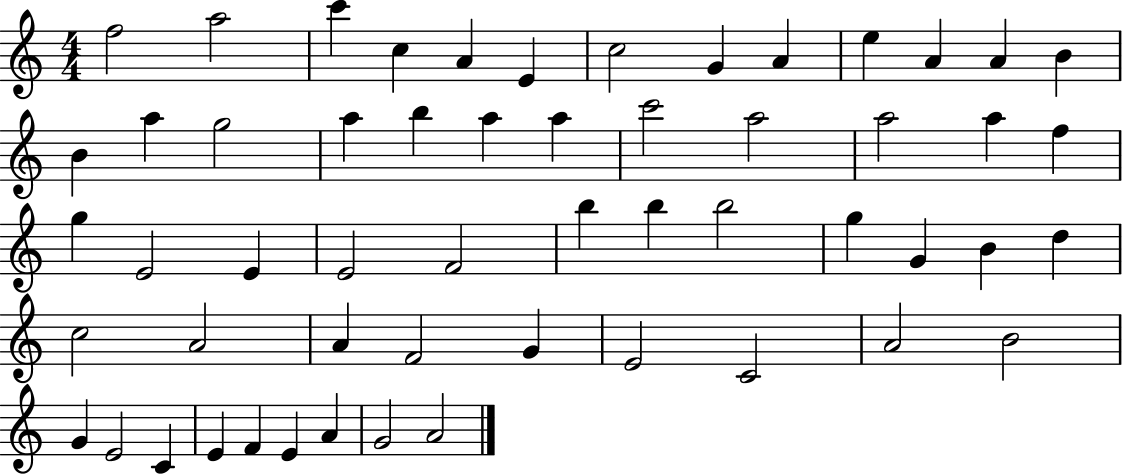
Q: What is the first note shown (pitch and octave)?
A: F5